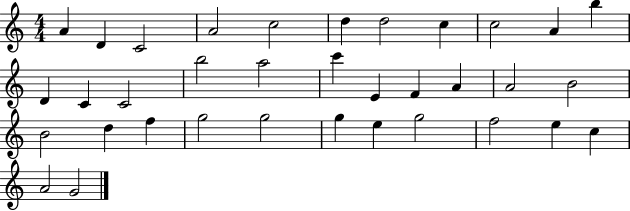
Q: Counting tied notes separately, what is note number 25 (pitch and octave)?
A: F5